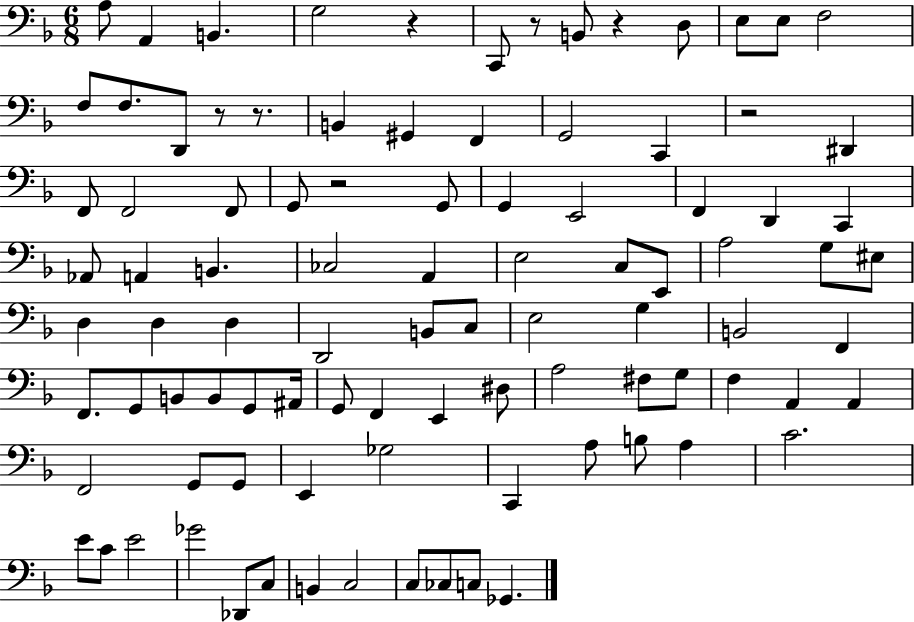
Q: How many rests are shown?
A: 7